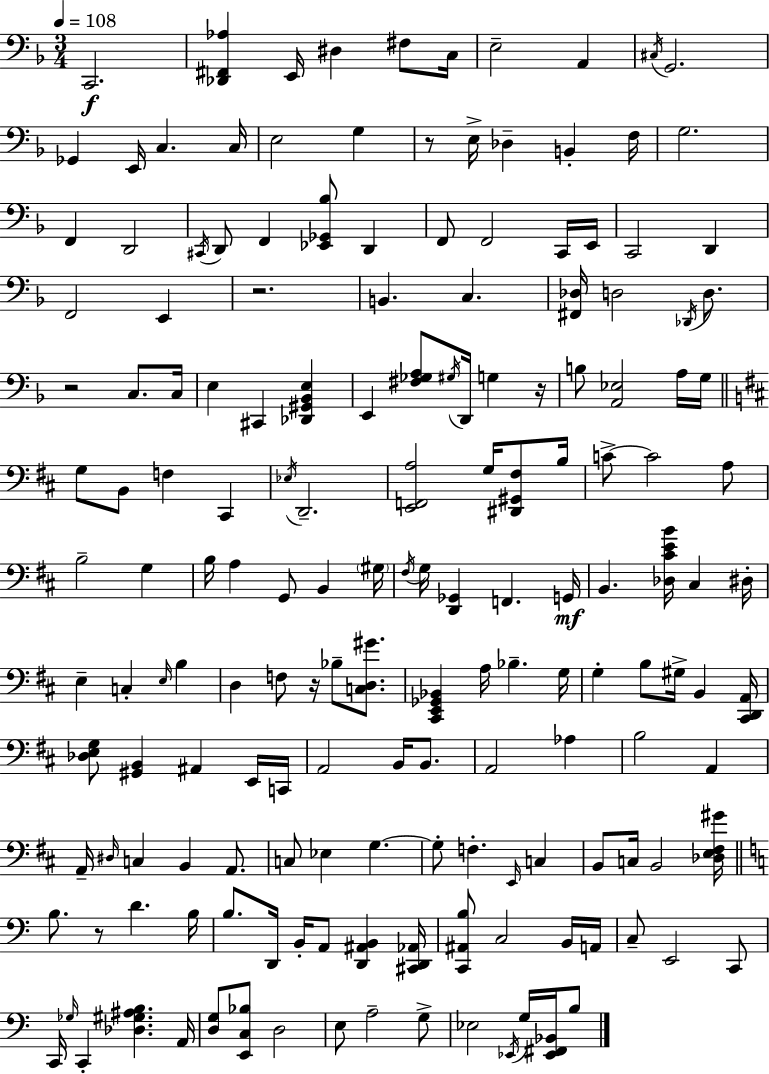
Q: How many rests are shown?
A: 6